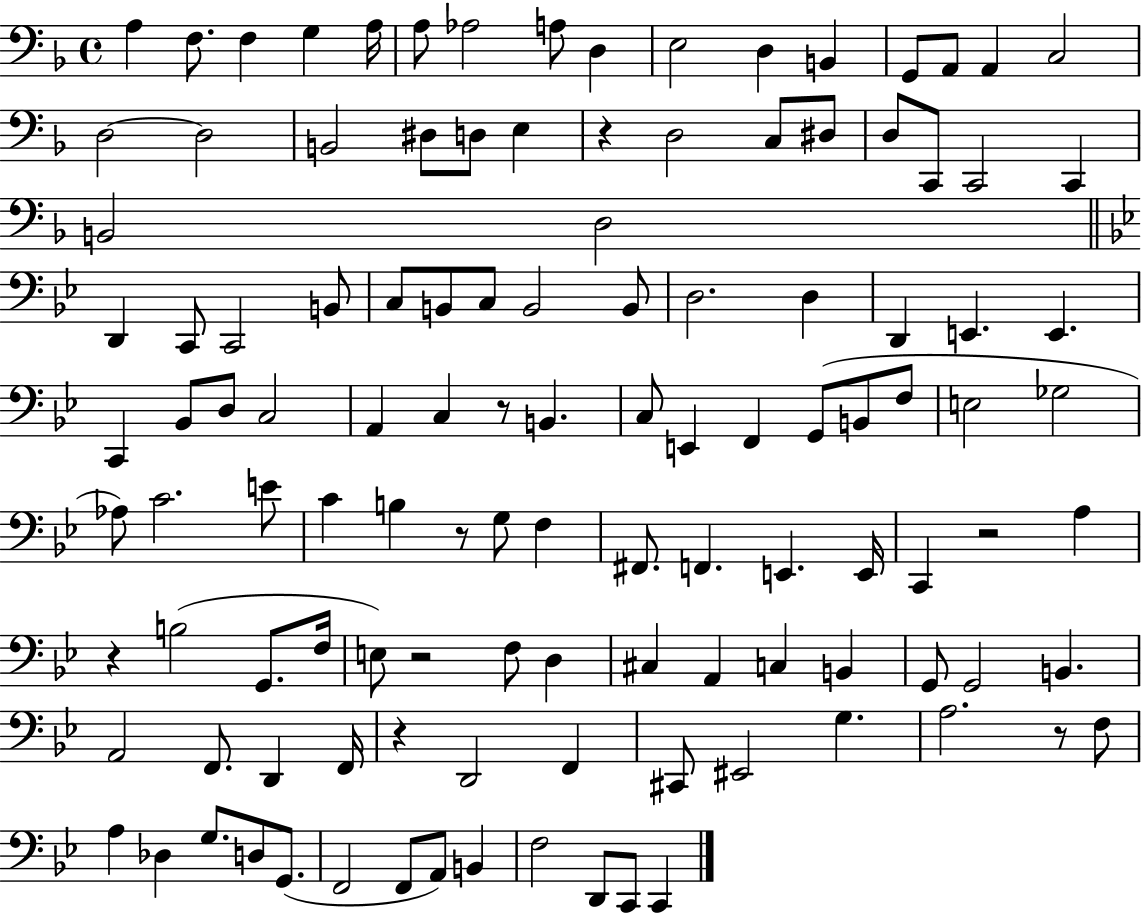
A3/q F3/e. F3/q G3/q A3/s A3/e Ab3/h A3/e D3/q E3/h D3/q B2/q G2/e A2/e A2/q C3/h D3/h D3/h B2/h D#3/e D3/e E3/q R/q D3/h C3/e D#3/e D3/e C2/e C2/h C2/q B2/h D3/h D2/q C2/e C2/h B2/e C3/e B2/e C3/e B2/h B2/e D3/h. D3/q D2/q E2/q. E2/q. C2/q Bb2/e D3/e C3/h A2/q C3/q R/e B2/q. C3/e E2/q F2/q G2/e B2/e F3/e E3/h Gb3/h Ab3/e C4/h. E4/e C4/q B3/q R/e G3/e F3/q F#2/e. F2/q. E2/q. E2/s C2/q R/h A3/q R/q B3/h G2/e. F3/s E3/e R/h F3/e D3/q C#3/q A2/q C3/q B2/q G2/e G2/h B2/q. A2/h F2/e. D2/q F2/s R/q D2/h F2/q C#2/e E#2/h G3/q. A3/h. R/e F3/e A3/q Db3/q G3/e. D3/e G2/e. F2/h F2/e A2/e B2/q F3/h D2/e C2/e C2/q